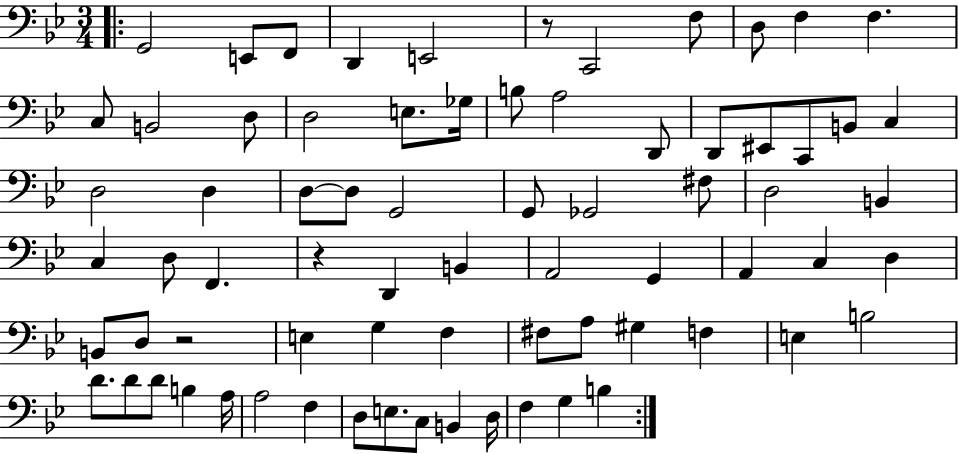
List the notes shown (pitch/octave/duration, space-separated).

G2/h E2/e F2/e D2/q E2/h R/e C2/h F3/e D3/e F3/q F3/q. C3/e B2/h D3/e D3/h E3/e. Gb3/s B3/e A3/h D2/e D2/e E#2/e C2/e B2/e C3/q D3/h D3/q D3/e D3/e G2/h G2/e Gb2/h F#3/e D3/h B2/q C3/q D3/e F2/q. R/q D2/q B2/q A2/h G2/q A2/q C3/q D3/q B2/e D3/e R/h E3/q G3/q F3/q F#3/e A3/e G#3/q F3/q E3/q B3/h D4/e. D4/e D4/e B3/q A3/s A3/h F3/q D3/e E3/e. C3/e B2/q D3/s F3/q G3/q B3/q